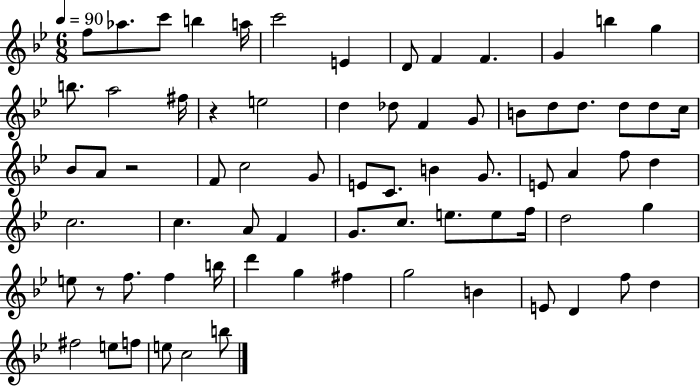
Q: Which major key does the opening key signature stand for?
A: Bb major